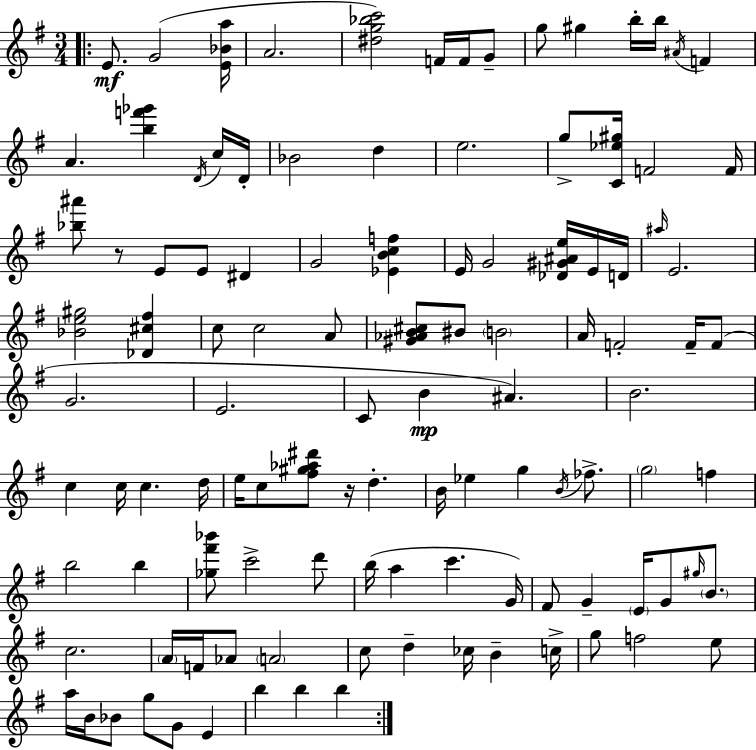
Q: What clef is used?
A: treble